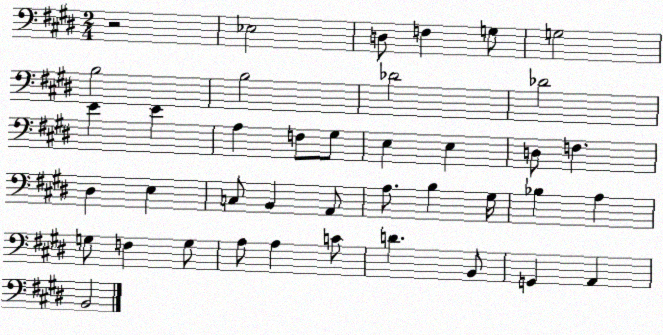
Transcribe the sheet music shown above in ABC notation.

X:1
T:
M:2/4
L:1/8
K:E clef=bass
z4 | _E,4 | =D, =F,2 =G, | =G,4 |
B,4 | B,4 | _D4 | _D4 |
E2 E2 | A,2 =F, G, | E,2 E,2 | =D, =F,3 |
D,2 E,2 | =C, B,,2 A,, | A,3/2 B,2 G,/2 | _B,2 A,2 |
=G, =F,2 =G, | A, A,2 =C | =D3 B,, | =G,,2 A,,2 |
B,,4 |]